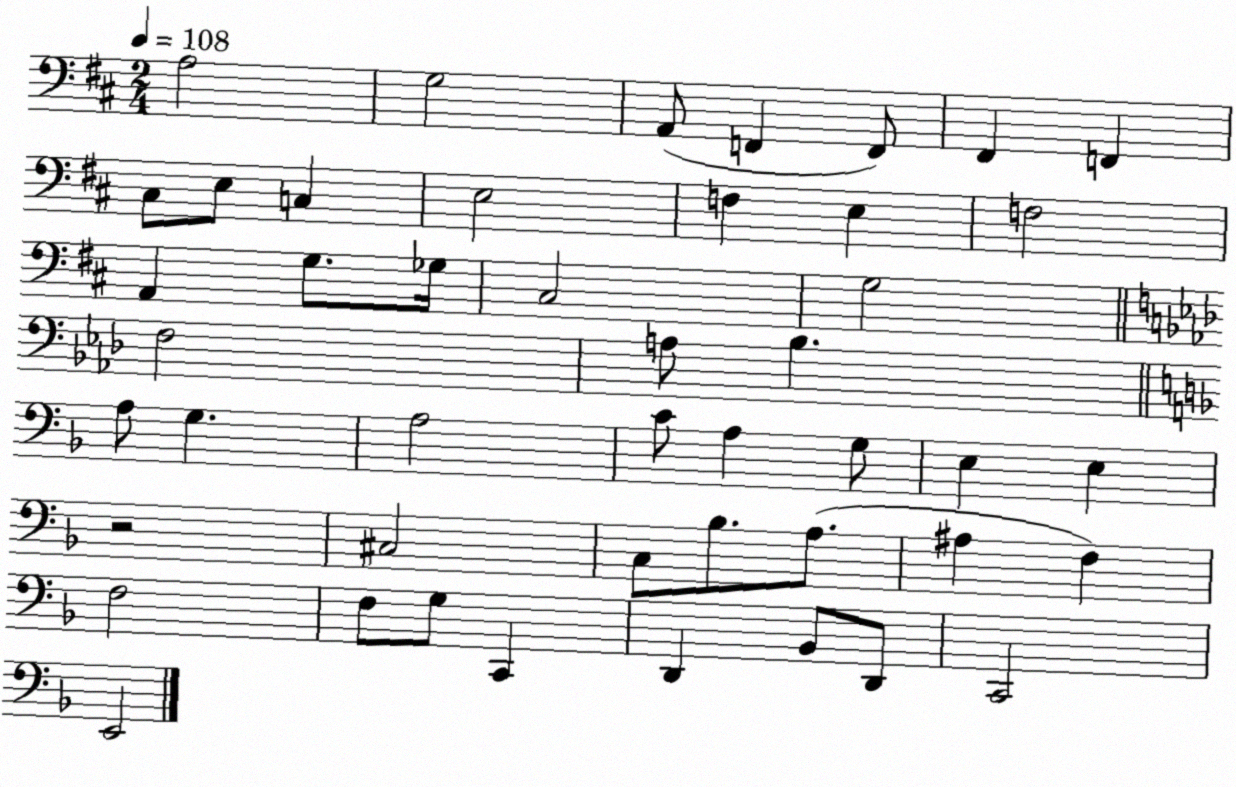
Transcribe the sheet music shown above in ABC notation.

X:1
T:
M:2/4
L:1/8
Q:1/4=108
K:D clef=bass
A,4 | G,4 | (A,, =F,,2 =F,,) | F,,2 =F,,2 |
C, E, =C,2 | E,4 | =F,2 E,2 | =F,4 |
A,,2 G,3/2 _G,/2 | C,4 | G,4 ||
K:Fm clef=bass
F,4 | =A, B,3 ||
K:F clef=bass
A, G,3 | A,4 | C A,2 G, | E,2 E,2 |
z4 | ^C,4 | C, B,3/2 (A,3/2 | ^A,2 F,2) |
F,4 | F, G, C,,2 | D,,2 B,, D,, | C,,4 |
E,,4 |]